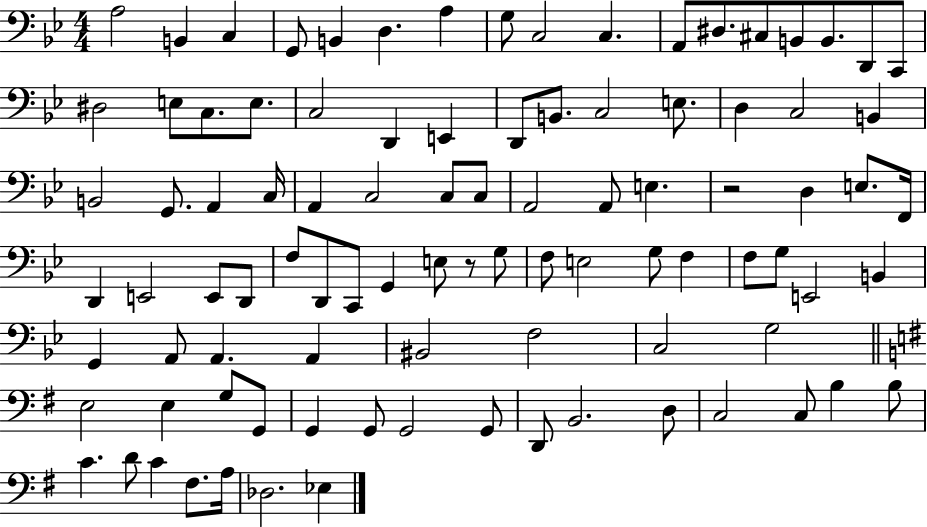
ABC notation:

X:1
T:
M:4/4
L:1/8
K:Bb clef=bass
A,4 =B,,2 C,2 | G,, =B,,2 D,3 A,2 | G, C,4 C,3 | A,, ^D,3/2 ^C, =B,, =B,,3/2 =D,, =C,, |
^D,4 =E, C,3/2 =E,3/2 | C,4 D,,2 =E,,2 | D,, =B,,3/2 C,4 =E,3/2 | D,2 C,4 =B,,2 |
=B,,4 G,,3/2 A,,2 C,/2 | A,,2 C,4 C, C, | A,,4 A,, =E,3 | z4 D,2 =E,3/2 F,,/2 |
D,,2 =E,,4 =E,, D,, | F, D,, C,, G,,2 =E, z G, | F, =E,4 G, F,2 | F, G, =E,,4 =B,,2 |
G,,2 A,, A,,3 A,,2 | ^B,,4 F,4 | C,4 G,4 ||
K:G clef=bass
E,4 E,2 G, G,, | G,,2 G,, G,,4 G,, | D,, B,,6 D, | C,4 C, B,2 B, |
C3 D C2 F,3/2 A,/2 | _D,6 _E,2 |]